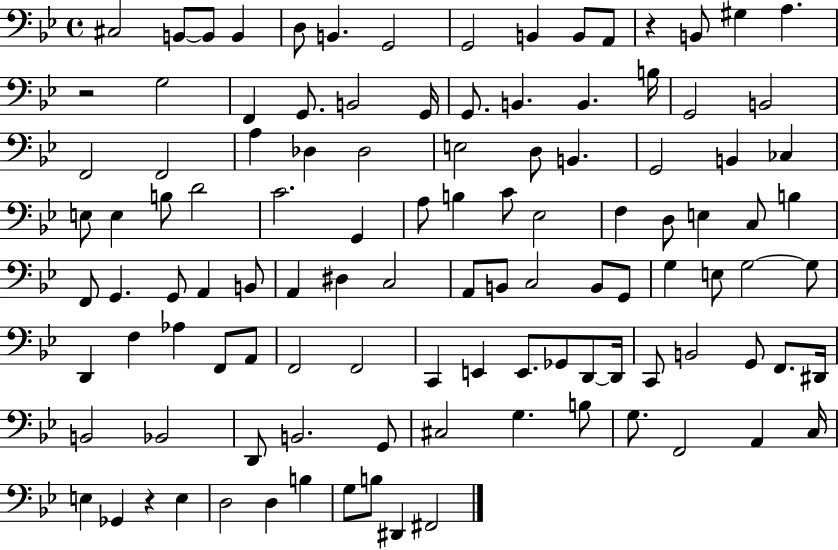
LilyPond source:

{
  \clef bass
  \time 4/4
  \defaultTimeSignature
  \key bes \major
  cis2 b,8~ b,8 b,4 | d8 b,4. g,2 | g,2 b,4 b,8 a,8 | r4 b,8 gis4 a4. | \break r2 g2 | f,4 g,8. b,2 g,16 | g,8. b,4. b,4. b16 | g,2 b,2 | \break f,2 f,2 | a4 des4 des2 | e2 d8 b,4. | g,2 b,4 ces4 | \break e8 e4 b8 d'2 | c'2. g,4 | a8 b4 c'8 ees2 | f4 d8 e4 c8 b4 | \break f,8 g,4. g,8 a,4 b,8 | a,4 dis4 c2 | a,8 b,8 c2 b,8 g,8 | g4 e8 g2~ g8 | \break d,4 f4 aes4 f,8 a,8 | f,2 f,2 | c,4 e,4 e,8. ges,8 d,8~ d,16 | c,8 b,2 g,8 f,8. dis,16 | \break b,2 bes,2 | d,8 b,2. g,8 | cis2 g4. b8 | g8. f,2 a,4 c16 | \break e4 ges,4 r4 e4 | d2 d4 b4 | g8 b8 dis,4 fis,2 | \bar "|."
}